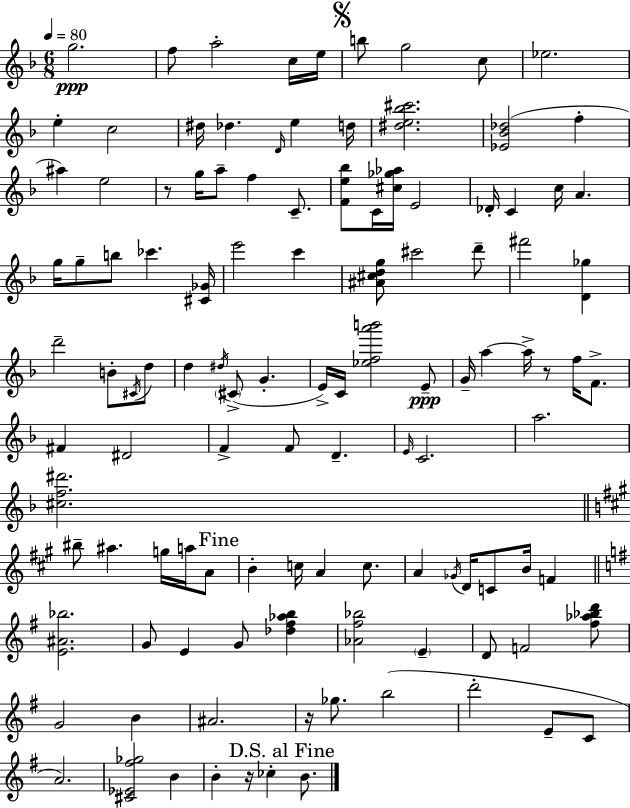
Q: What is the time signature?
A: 6/8